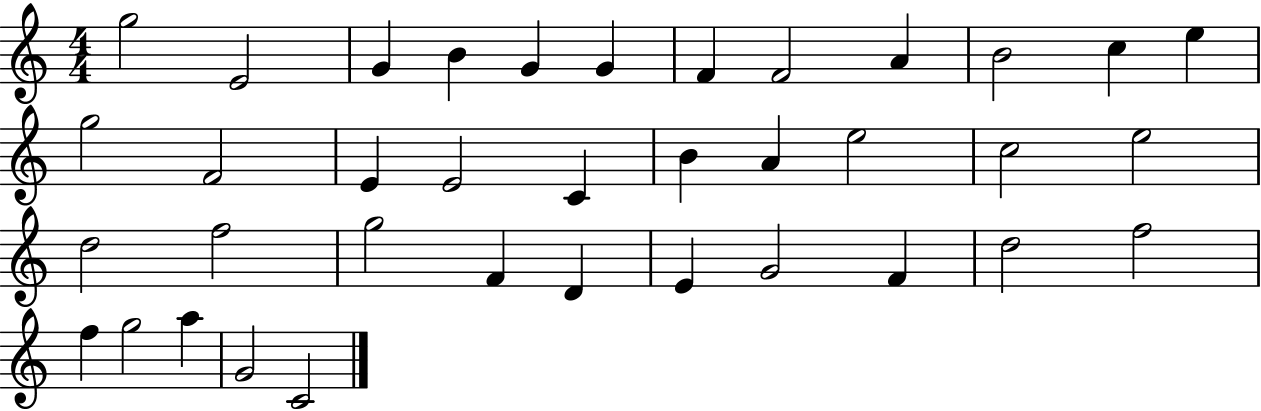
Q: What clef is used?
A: treble